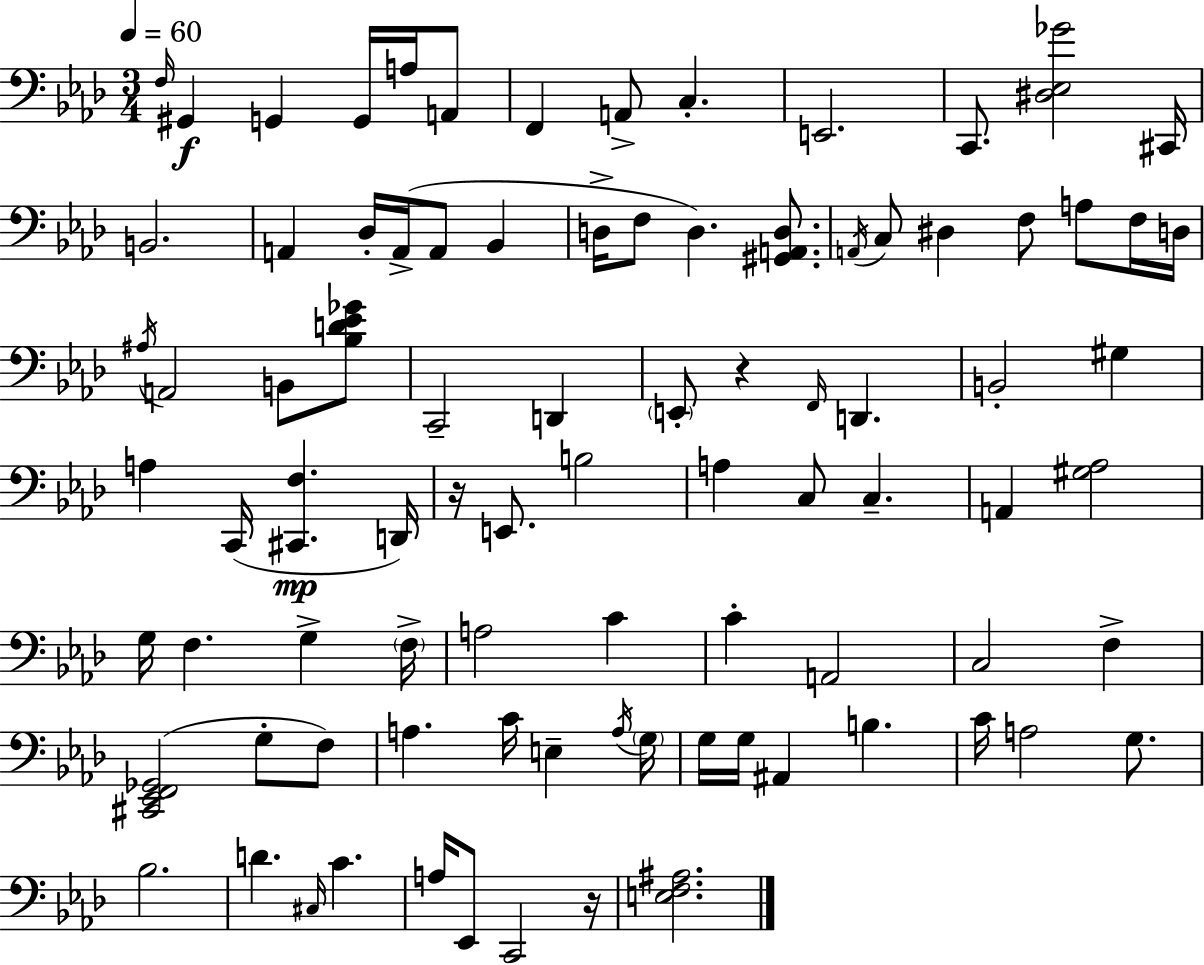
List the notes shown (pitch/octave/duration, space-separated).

{F3/s} G#2/q G2/q G2/s A3/s A2/e F2/q A2/e C3/q. E2/h. C2/e. [D#3,Eb3,Gb4]/h C#2/s B2/h. A2/q Db3/s A2/s A2/e Bb2/q D3/s F3/e D3/q. [G#2,A2,D3]/e. {A2/s} C3/e D#3/q F3/e A3/e F3/s D3/s {A#3/s} A2/h B2/e [Bb3,D4,Eb4,Gb4]/e C2/h D2/q E2/e R/q {F2/s} D2/q. B2/h G#3/q A3/q C2/s [C#2,F3]/q. D2/s R/s E2/e. B3/h A3/q C3/e C3/q. A2/q [G#3,Ab3]/h G3/s F3/q. G3/q F3/s A3/h C4/q C4/q A2/h C3/h F3/q [C#2,Eb2,F2,Gb2]/h G3/e F3/e A3/q. C4/s E3/q {A3/s} G3/s G3/s G3/s A#2/q B3/q. C4/s A3/h G3/e. Bb3/h. D4/q. {C#3/s} C4/q. A3/s Eb2/e C2/h R/s [E3,F3,A#3]/h.